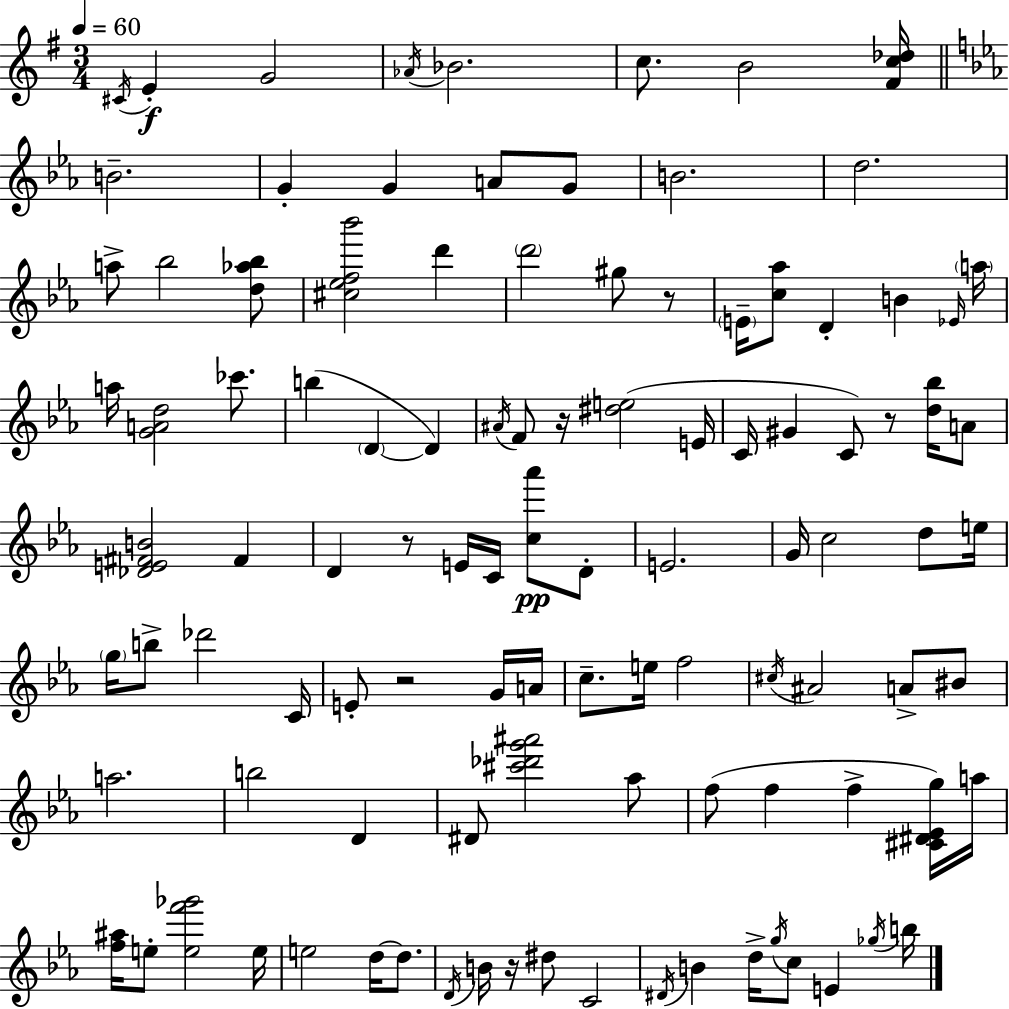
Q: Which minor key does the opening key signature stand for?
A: E minor